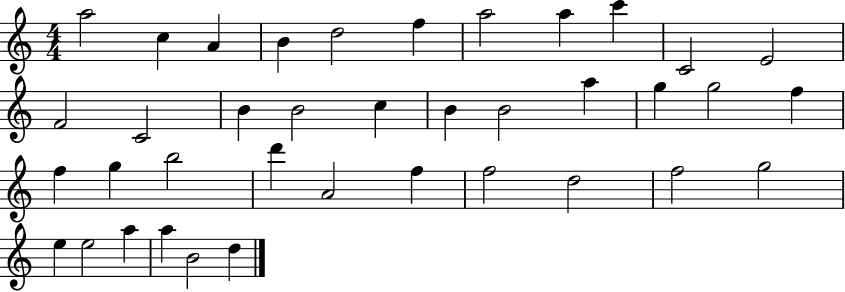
{
  \clef treble
  \numericTimeSignature
  \time 4/4
  \key c \major
  a''2 c''4 a'4 | b'4 d''2 f''4 | a''2 a''4 c'''4 | c'2 e'2 | \break f'2 c'2 | b'4 b'2 c''4 | b'4 b'2 a''4 | g''4 g''2 f''4 | \break f''4 g''4 b''2 | d'''4 a'2 f''4 | f''2 d''2 | f''2 g''2 | \break e''4 e''2 a''4 | a''4 b'2 d''4 | \bar "|."
}